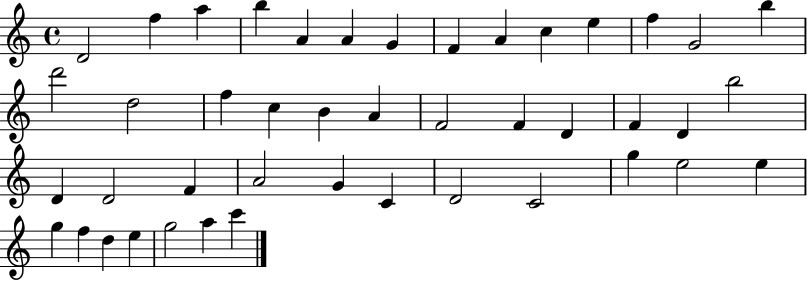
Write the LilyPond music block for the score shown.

{
  \clef treble
  \time 4/4
  \defaultTimeSignature
  \key c \major
  d'2 f''4 a''4 | b''4 a'4 a'4 g'4 | f'4 a'4 c''4 e''4 | f''4 g'2 b''4 | \break d'''2 d''2 | f''4 c''4 b'4 a'4 | f'2 f'4 d'4 | f'4 d'4 b''2 | \break d'4 d'2 f'4 | a'2 g'4 c'4 | d'2 c'2 | g''4 e''2 e''4 | \break g''4 f''4 d''4 e''4 | g''2 a''4 c'''4 | \bar "|."
}